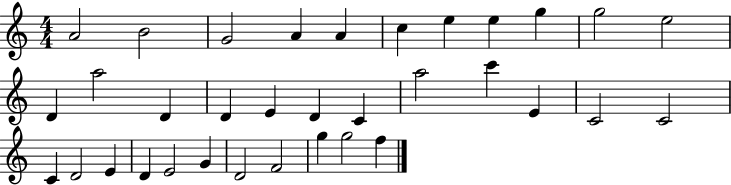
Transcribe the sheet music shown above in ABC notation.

X:1
T:
M:4/4
L:1/8
K:C
A4 B4 | G4 A2 A2 | c2 e2 e2 g2 | g4 e4 |
D2 a4 D2 | D2 E2 D2 C2 | a4 c'2 E2 | C4 C4 |
C2 D4 E2 | D2 E4 G2 | D4 F4 | g2 g4 f2 |]